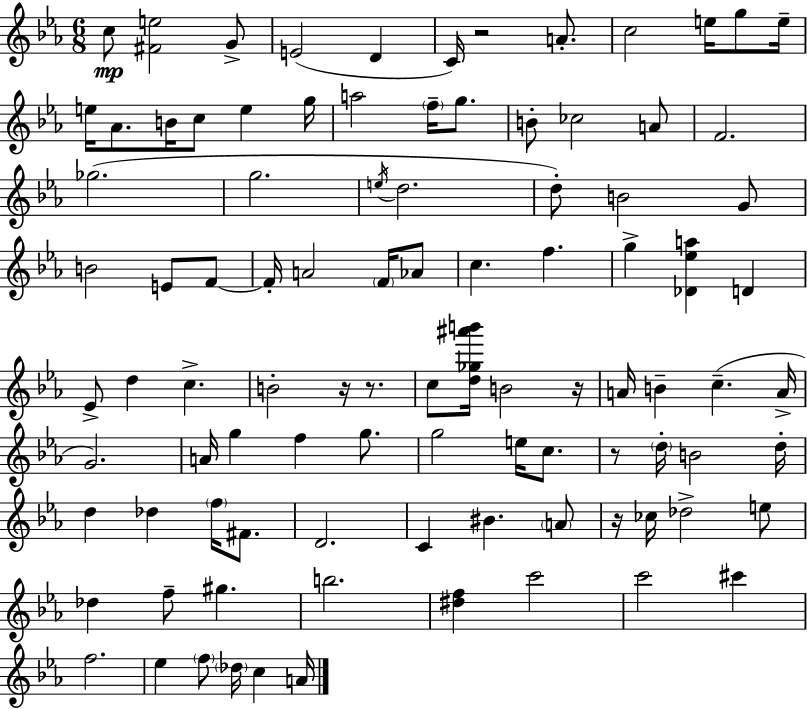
C5/e [F#4,E5]/h G4/e E4/h D4/q C4/s R/h A4/e. C5/h E5/s G5/e E5/s E5/s Ab4/e. B4/s C5/e E5/q G5/s A5/h F5/s G5/e. B4/e Cb5/h A4/e F4/h. Gb5/h. G5/h. {E5/s} D5/h. D5/e B4/h G4/e B4/h E4/e F4/e F4/s A4/h F4/s Ab4/e C5/q. F5/q. G5/q [Db4,Eb5,A5]/q D4/q Eb4/e D5/q C5/q. B4/h R/s R/e. C5/e [D5,Gb5,A#6,B6]/s B4/h R/s A4/s B4/q C5/q. A4/s G4/h. A4/s G5/q F5/q G5/e. G5/h E5/s C5/e. R/e D5/s B4/h D5/s D5/q Db5/q F5/s F#4/e. D4/h. C4/q B#4/q. A4/e R/s Cb5/s Db5/h E5/e Db5/q F5/e G#5/q. B5/h. [D#5,F5]/q C6/h C6/h C#6/q F5/h. Eb5/q F5/e Db5/s C5/q A4/s